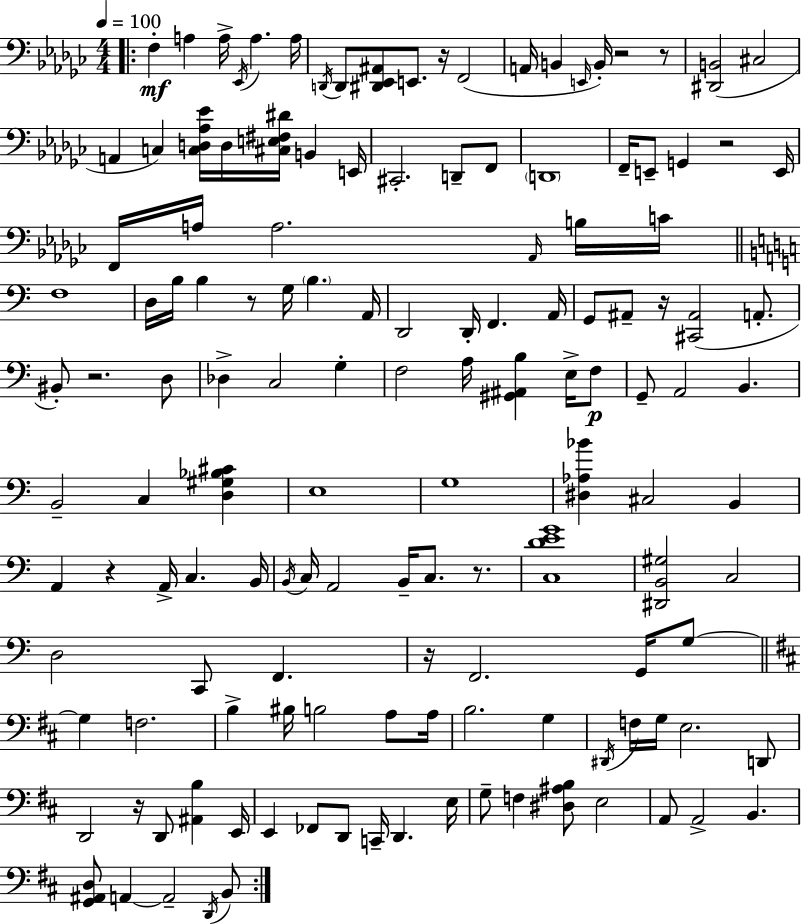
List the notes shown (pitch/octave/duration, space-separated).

F3/q A3/q A3/s {Eb2/s} A3/q. A3/s {D2/s} D2/e [D#2,Eb2,A#2]/e E2/e. R/s F2/h A2/s B2/q {E2/s} B2/s R/h R/e [D#2,B2]/h C#3/h A2/q C3/q [C3,D3,Ab3,Eb4]/s D3/s [C#3,E3,F#3,D#4]/s B2/q E2/s C#2/h. D2/e F2/e D2/w F2/s E2/e G2/q R/h E2/s F2/s A3/s A3/h. {Ab2/s} B3/s C4/s F3/w D3/s B3/s B3/q R/e G3/s B3/q. A2/s D2/h D2/s F2/q. A2/s G2/e A#2/e R/s [C#2,A#2]/h A2/e. B#2/e R/h. D3/e Db3/q C3/h G3/q F3/h A3/s [G#2,A#2,B3]/q E3/s F3/e G2/e A2/h B2/q. B2/h C3/q [D3,G#3,Bb3,C#4]/q E3/w G3/w [D#3,Ab3,Bb4]/q C#3/h B2/q A2/q R/q A2/s C3/q. B2/s {B2/s} C3/s A2/h B2/s C3/e. R/e. [C3,D4,E4,G4]/w [D#2,B2,G#3]/h C3/h D3/h C2/e F2/q. R/s F2/h. G2/s G3/e G3/q F3/h. B3/q B#3/s B3/h A3/e A3/s B3/h. G3/q {D#2/s} F3/s G3/s E3/h. D2/e D2/h R/s D2/e [A#2,B3]/q E2/s E2/q Fb2/e D2/e C2/s D2/q. E3/s G3/e F3/q [D#3,A#3,B3]/e E3/h A2/e A2/h B2/q. [G2,A#2,D3]/e A2/q A2/h {D2/s} B2/e